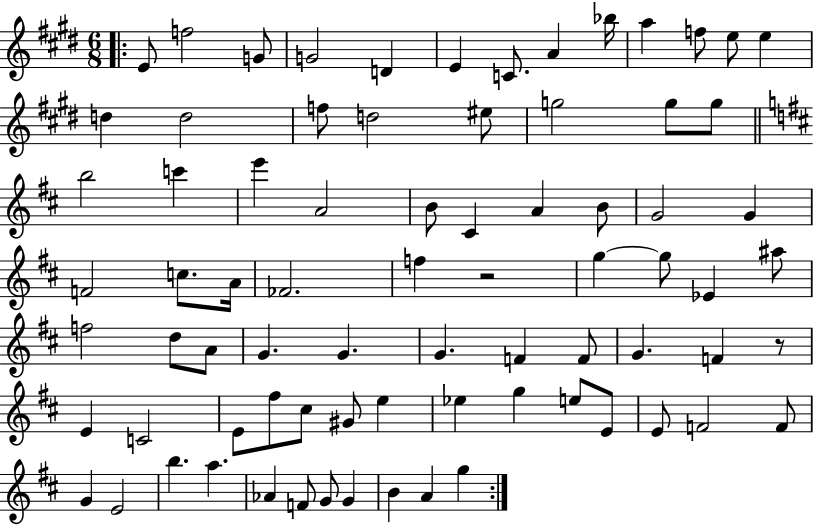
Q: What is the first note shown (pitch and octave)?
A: E4